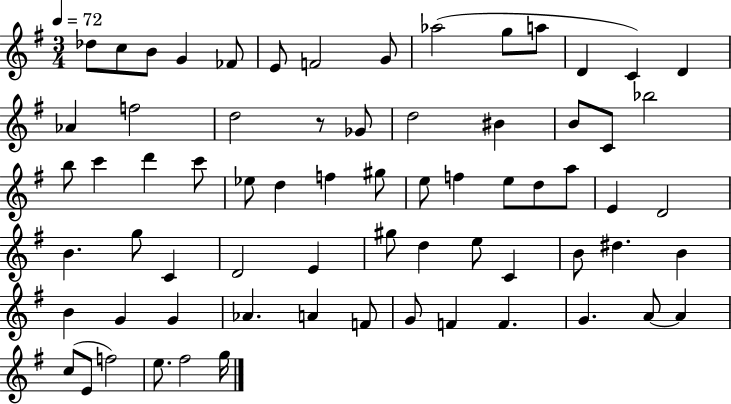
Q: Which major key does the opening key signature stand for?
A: G major